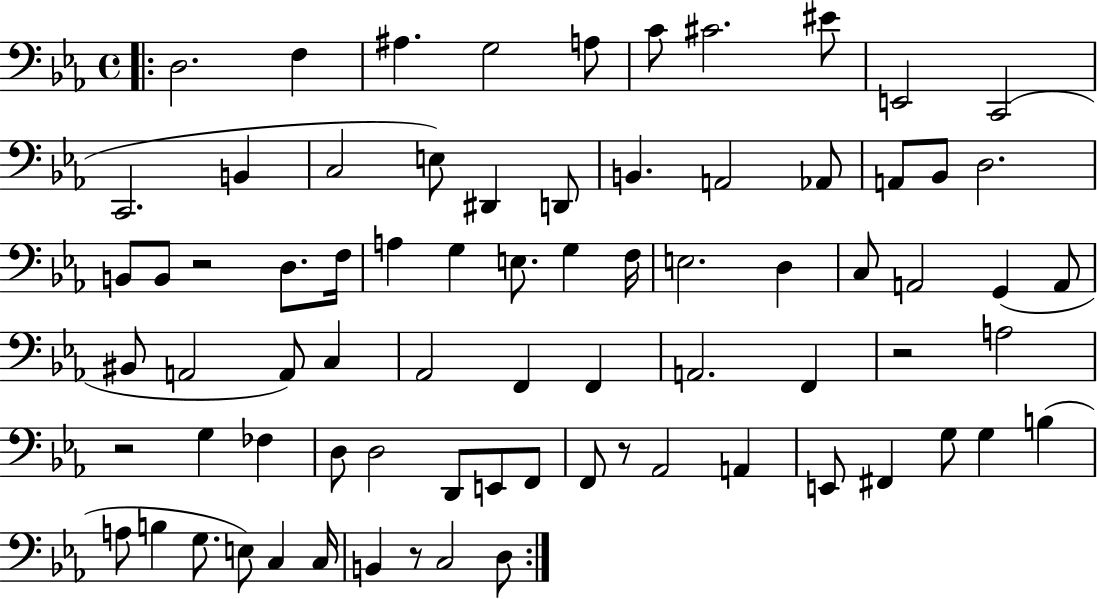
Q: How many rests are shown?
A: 5